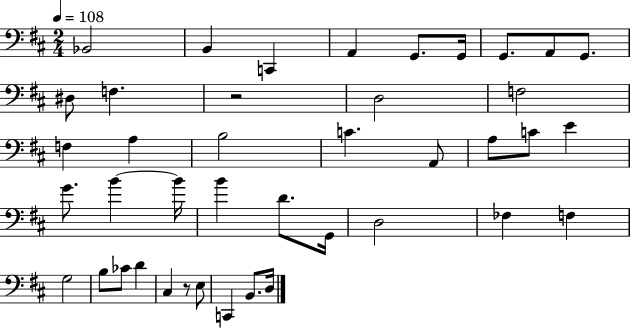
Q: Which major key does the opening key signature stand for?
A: D major